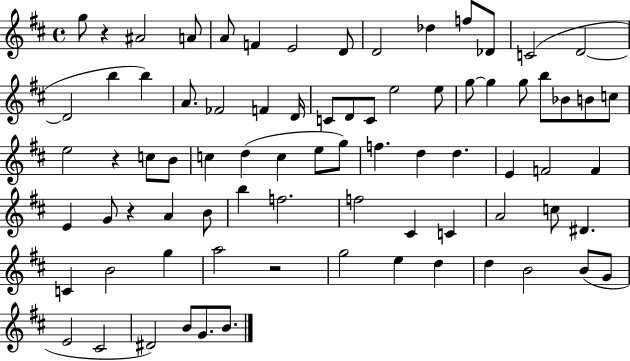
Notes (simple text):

G5/e R/q A#4/h A4/e A4/e F4/q E4/h D4/e D4/h Db5/q F5/e Db4/e C4/h D4/h D4/h B5/q B5/q A4/e. Fb4/h F4/q D4/s C4/e D4/e C4/e E5/h E5/e G5/e G5/q G5/e B5/e Bb4/e B4/e C5/e E5/h R/q C5/e B4/e C5/q D5/q C5/q E5/e G5/e F5/q. D5/q D5/q. E4/q F4/h F4/q E4/q G4/e R/q A4/q B4/e B5/q F5/h. F5/h C#4/q C4/q A4/h C5/e D#4/q. C4/q B4/h G5/q A5/h R/h G5/h E5/q D5/q D5/q B4/h B4/e G4/e E4/h C#4/h D#4/h B4/e G4/e. B4/e.